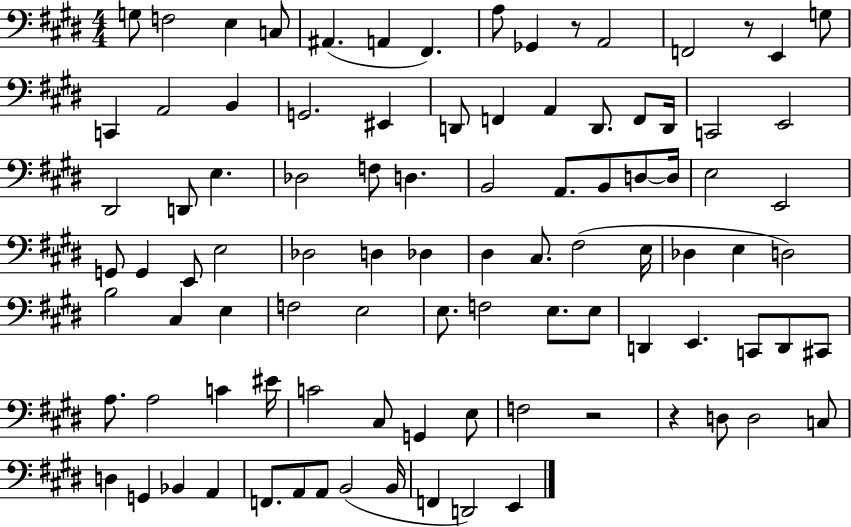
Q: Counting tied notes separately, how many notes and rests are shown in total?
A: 95